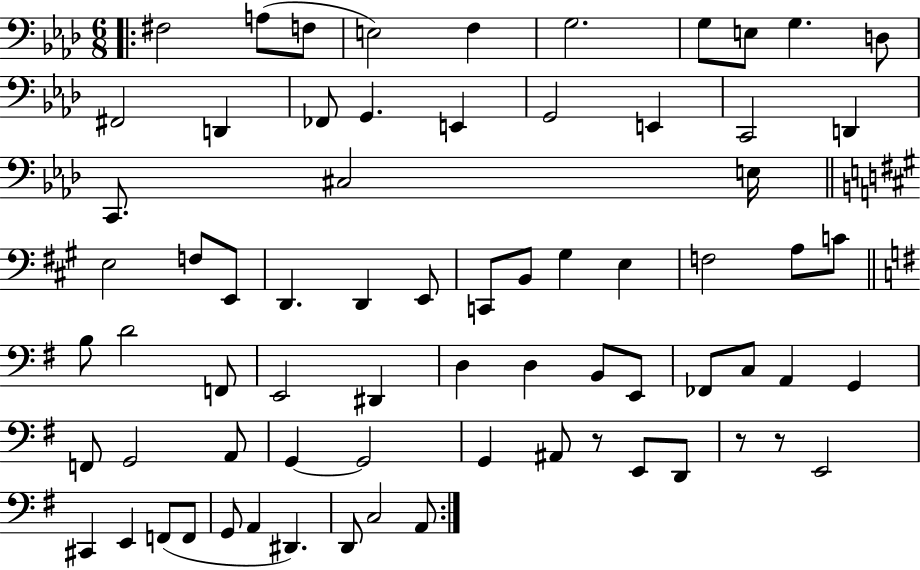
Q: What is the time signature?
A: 6/8